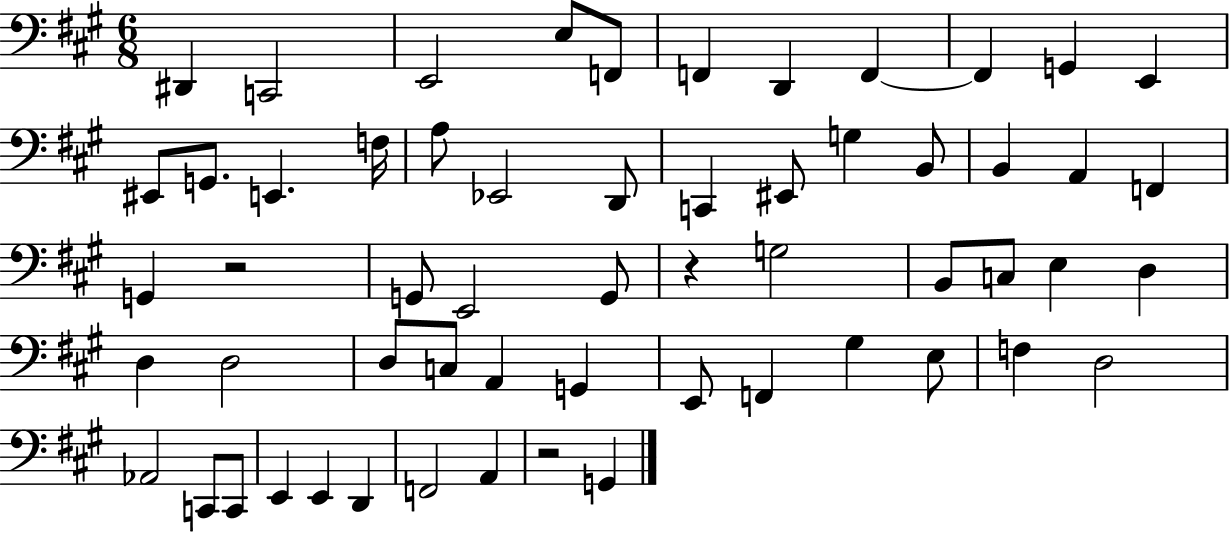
X:1
T:
M:6/8
L:1/8
K:A clef=bass
^D,,2 =C,,4 | E,,4 E, =F,, | =F,,2 D,,2 =F,,2- | =F,,2 =G,,2 E,,2 |
^E,, =G,,3/2 =E,,3 =F,/2 | A, _E,,4 D,, | =C,,2 ^E,, =G,2 B,, | B,,2 A,,2 =F,,2 |
=G,,2 z4 | =G,, E,,4 =G,, | z2 =G,4 | B,, =C, E,2 D,2 |
D,2 D,4 | D, =C, A,,2 =G,,2 | E,, =F,,2 G,2 E, | =F,2 D,4 |
_A,,4 =C,, =C,, | E,,2 E,,2 D,,2 | =F,,4 A,,2 | z4 =G,,2 |]